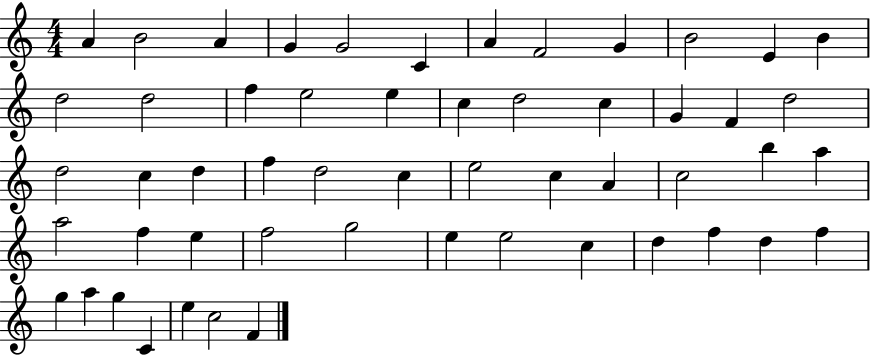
{
  \clef treble
  \numericTimeSignature
  \time 4/4
  \key c \major
  a'4 b'2 a'4 | g'4 g'2 c'4 | a'4 f'2 g'4 | b'2 e'4 b'4 | \break d''2 d''2 | f''4 e''2 e''4 | c''4 d''2 c''4 | g'4 f'4 d''2 | \break d''2 c''4 d''4 | f''4 d''2 c''4 | e''2 c''4 a'4 | c''2 b''4 a''4 | \break a''2 f''4 e''4 | f''2 g''2 | e''4 e''2 c''4 | d''4 f''4 d''4 f''4 | \break g''4 a''4 g''4 c'4 | e''4 c''2 f'4 | \bar "|."
}